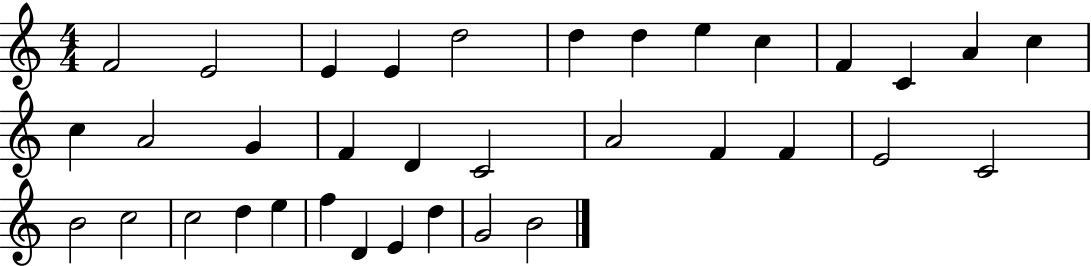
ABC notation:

X:1
T:
M:4/4
L:1/8
K:C
F4 E4 | E2 E2 d4 | d2 d2 e2 c2 | F2 C2 A2 c2 |
c2 A4 G2 | F2 D2 C4 | A4 F2 F2 | E4 C4 |
B4 c4 | c4 d2 e2 | f2 D2 E2 d2 | G4 B4 |]